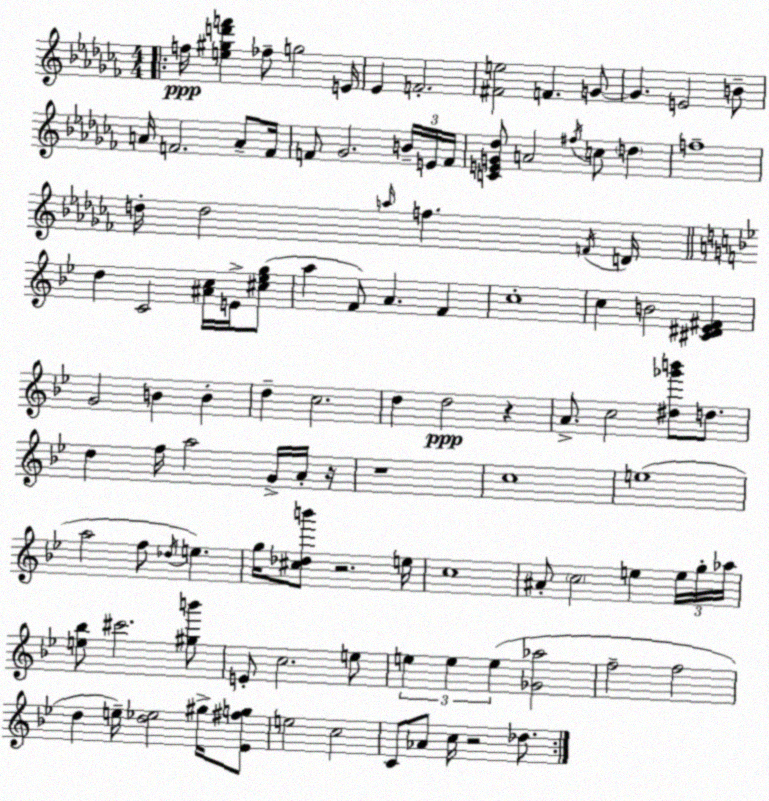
X:1
T:
M:4/4
L:1/8
K:Abm
|: !ppp!=f/2 [=e^g=d'=f']2 !tenuto!_f =g4 =E/2 | E2 .=F6 | [^F=e]4 =F3 =G- | =G3 =E4 !tenuto!=B |
=A/2 =F6 !tenuto!=A =F/2 | =F G6 (3!tenuto!=B/2 =E/2 =F/2 | [=C=E=Gd] =A4 {/^f/2} =c =d2 | !tenuto!=f8 |
.=d/2 =d4 {=a/2} =f3 {/=F/2} =D/2 ||
K:Gm
d2 C4 [^Ac]/2 !accent!=E/2 ([^c_eg] | a2 F) A3 F2 | .c8 | c2 =B4 [^C^DE^F]2 |
G4 =B2 .=B2 | !tenuto!d2 c6 | d2 !ppp!d4 z2 | !accent!A3/2 c4 [^d_g'=b'] =d3/2 |
d2 f/2 a4 !accent!G/2 .A/2 z/2 | z8 | c8 | (=e8 |
a4 f {/_d/2} =e3) | g/2 [^c_d=b'] z6 =e/2 | c8 | .^A c4 =e2 (3=e/2 .g/2 _a/2 |
[=eb] ^c'6 [^g=b'] | .=E c6 =e | (3=e2 =e2 (=e2 [_G_a]4 | !tenuto!f4 f4 |
d2 !tenuto!=e/2) [d_e]4 !accent!^g/2 [_E^f=g] | =e4 c4 | C _A c/2 z4 _d3/2 :|